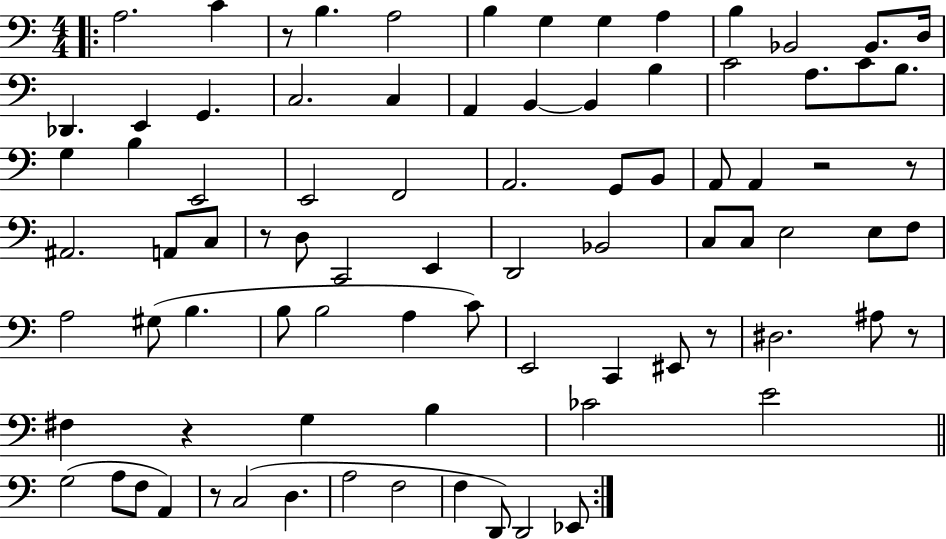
A3/h. C4/q R/e B3/q. A3/h B3/q G3/q G3/q A3/q B3/q Bb2/h Bb2/e. D3/s Db2/q. E2/q G2/q. C3/h. C3/q A2/q B2/q B2/q B3/q C4/h A3/e. C4/e B3/e. G3/q B3/q E2/h E2/h F2/h A2/h. G2/e B2/e A2/e A2/q R/h R/e A#2/h. A2/e C3/e R/e D3/e C2/h E2/q D2/h Bb2/h C3/e C3/e E3/h E3/e F3/e A3/h G#3/e B3/q. B3/e B3/h A3/q C4/e E2/h C2/q E#2/e R/e D#3/h. A#3/e R/e F#3/q R/q G3/q B3/q Cb4/h E4/h G3/h A3/e F3/e A2/q R/e C3/h D3/q. A3/h F3/h F3/q D2/e D2/h Eb2/e